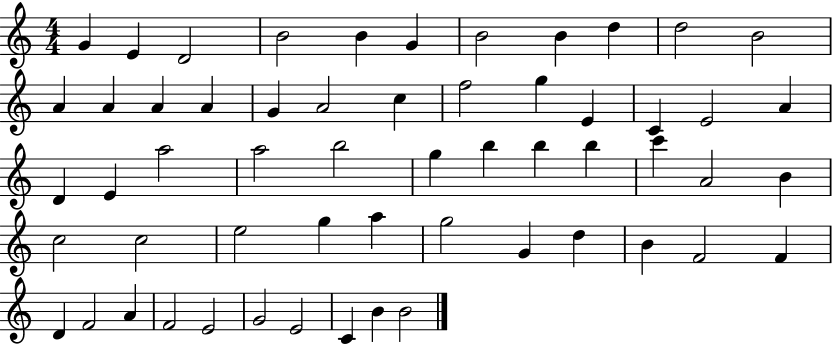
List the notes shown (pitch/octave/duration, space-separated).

G4/q E4/q D4/h B4/h B4/q G4/q B4/h B4/q D5/q D5/h B4/h A4/q A4/q A4/q A4/q G4/q A4/h C5/q F5/h G5/q E4/q C4/q E4/h A4/q D4/q E4/q A5/h A5/h B5/h G5/q B5/q B5/q B5/q C6/q A4/h B4/q C5/h C5/h E5/h G5/q A5/q G5/h G4/q D5/q B4/q F4/h F4/q D4/q F4/h A4/q F4/h E4/h G4/h E4/h C4/q B4/q B4/h